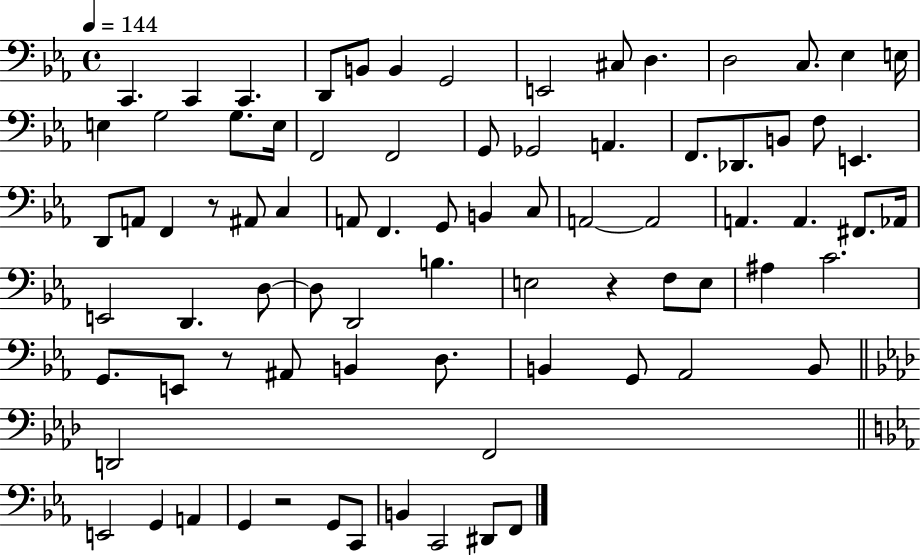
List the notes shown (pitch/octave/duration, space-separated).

C2/q. C2/q C2/q. D2/e B2/e B2/q G2/h E2/h C#3/e D3/q. D3/h C3/e. Eb3/q E3/s E3/q G3/h G3/e. E3/s F2/h F2/h G2/e Gb2/h A2/q. F2/e. Db2/e. B2/e F3/e E2/q. D2/e A2/e F2/q R/e A#2/e C3/q A2/e F2/q. G2/e B2/q C3/e A2/h A2/h A2/q. A2/q. F#2/e. Ab2/s E2/h D2/q. D3/e D3/e D2/h B3/q. E3/h R/q F3/e E3/e A#3/q C4/h. G2/e. E2/e R/e A#2/e B2/q D3/e. B2/q G2/e Ab2/h B2/e D2/h F2/h E2/h G2/q A2/q G2/q R/h G2/e C2/e B2/q C2/h D#2/e F2/e